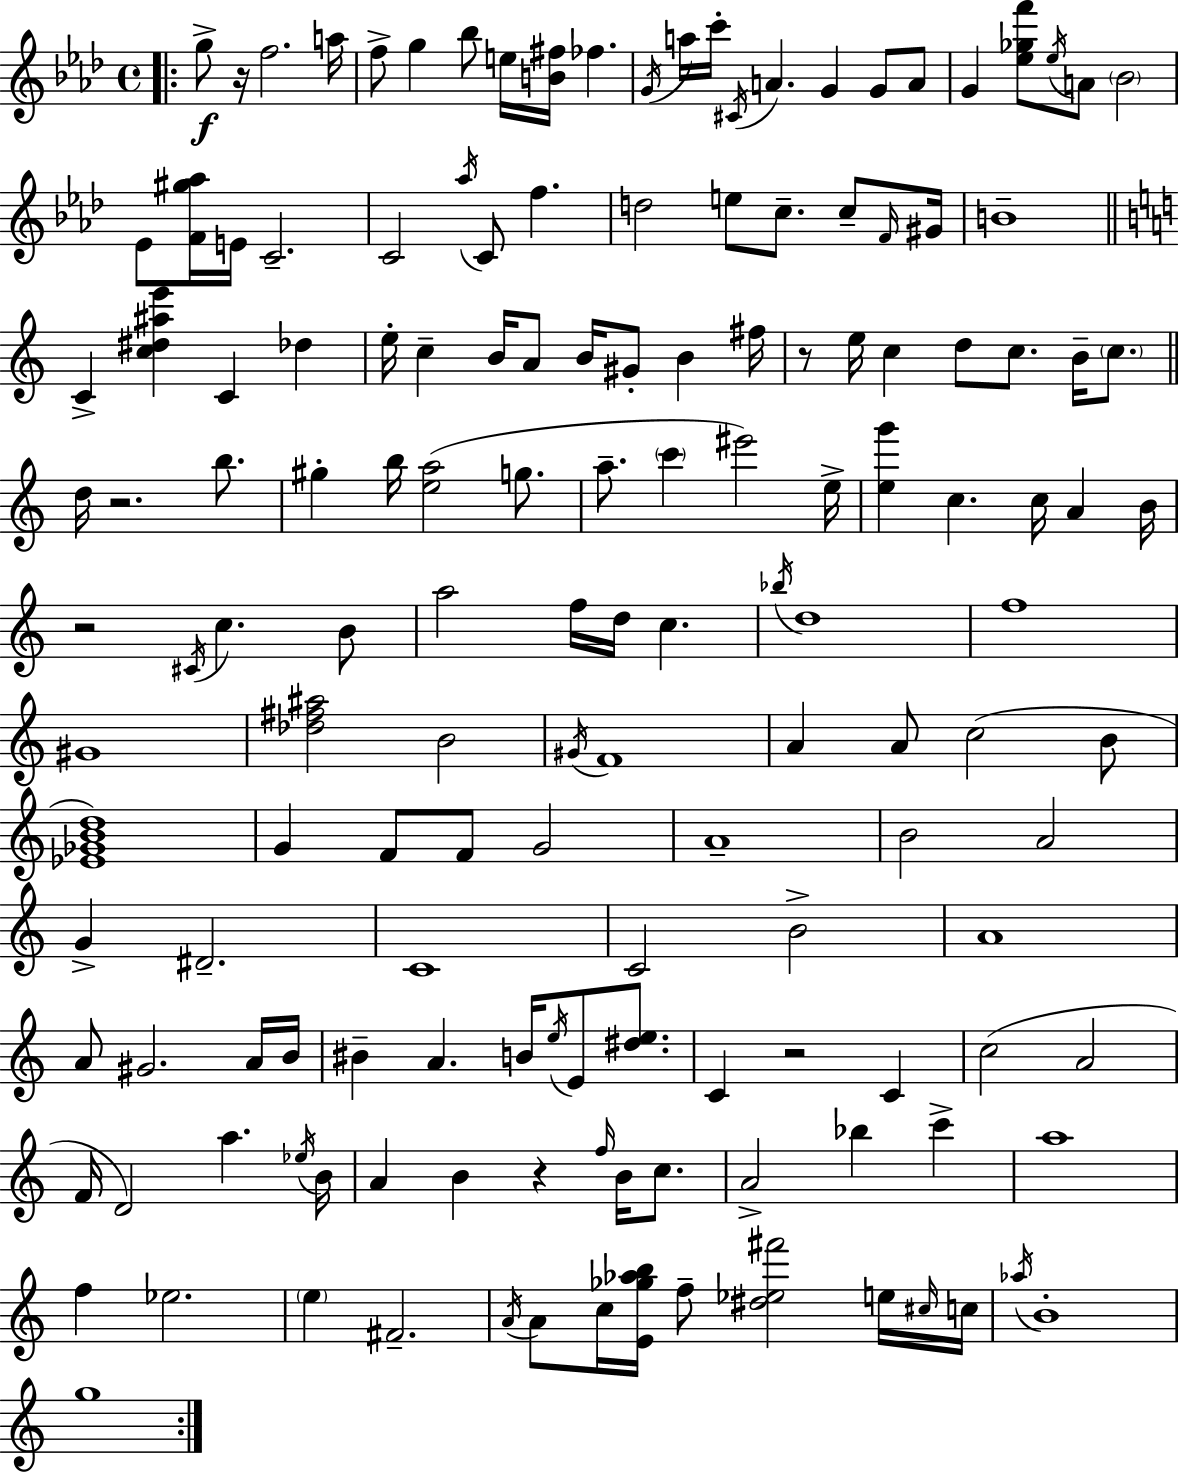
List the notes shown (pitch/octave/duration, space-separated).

G5/e R/s F5/h. A5/s F5/e G5/q Bb5/e E5/s [B4,F#5]/s Fb5/q. {G4/s} A5/s C6/s {C#4/s} A4/q. G4/q G4/e A4/e G4/q [Eb5,Gb5,F6]/e {Eb5/s} A4/e Bb4/h Eb4/e [F4,G#5,Ab5]/s E4/s C4/h. C4/h {Ab5/s} C4/e F5/q. D5/h E5/e C5/e. C5/e {F4/s} G#4/s B4/w C4/q [C5,D#5,A#5,E6]/q C4/q Db5/q E5/s C5/q B4/s A4/e B4/s G#4/e B4/q F#5/s R/e E5/s C5/q D5/e C5/e. B4/s C5/e. D5/s R/h. B5/e. G#5/q B5/s [E5,A5]/h G5/e. A5/e. C6/q E#6/h E5/s [E5,G6]/q C5/q. C5/s A4/q B4/s R/h {C#4/s} C5/q. B4/e A5/h F5/s D5/s C5/q. {Bb5/s} D5/w F5/w G#4/w [Db5,F#5,A#5]/h B4/h {G#4/s} F4/w A4/q A4/e C5/h B4/e [Eb4,Gb4,B4,D5]/w G4/q F4/e F4/e G4/h A4/w B4/h A4/h G4/q D#4/h. C4/w C4/h B4/h A4/w A4/e G#4/h. A4/s B4/s B#4/q A4/q. B4/s {E5/s} E4/e [D#5,E5]/e. C4/q R/h C4/q C5/h A4/h F4/s D4/h A5/q. {Eb5/s} B4/s A4/q B4/q R/q {F5/s} B4/s C5/e. A4/h Bb5/q C6/q A5/w F5/q Eb5/h. E5/q F#4/h. {A4/s} A4/e C5/s [E4,Gb5,Ab5,B5]/s F5/e [D#5,Eb5,F#6]/h E5/s {C#5/s} C5/s {Ab5/s} B4/w G5/w